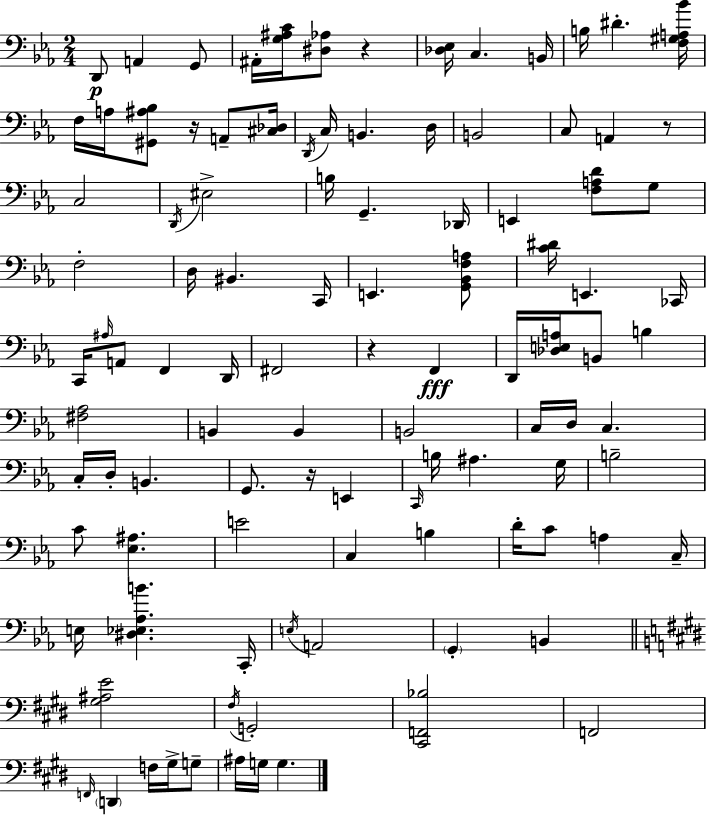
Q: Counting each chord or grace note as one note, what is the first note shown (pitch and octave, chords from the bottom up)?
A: D2